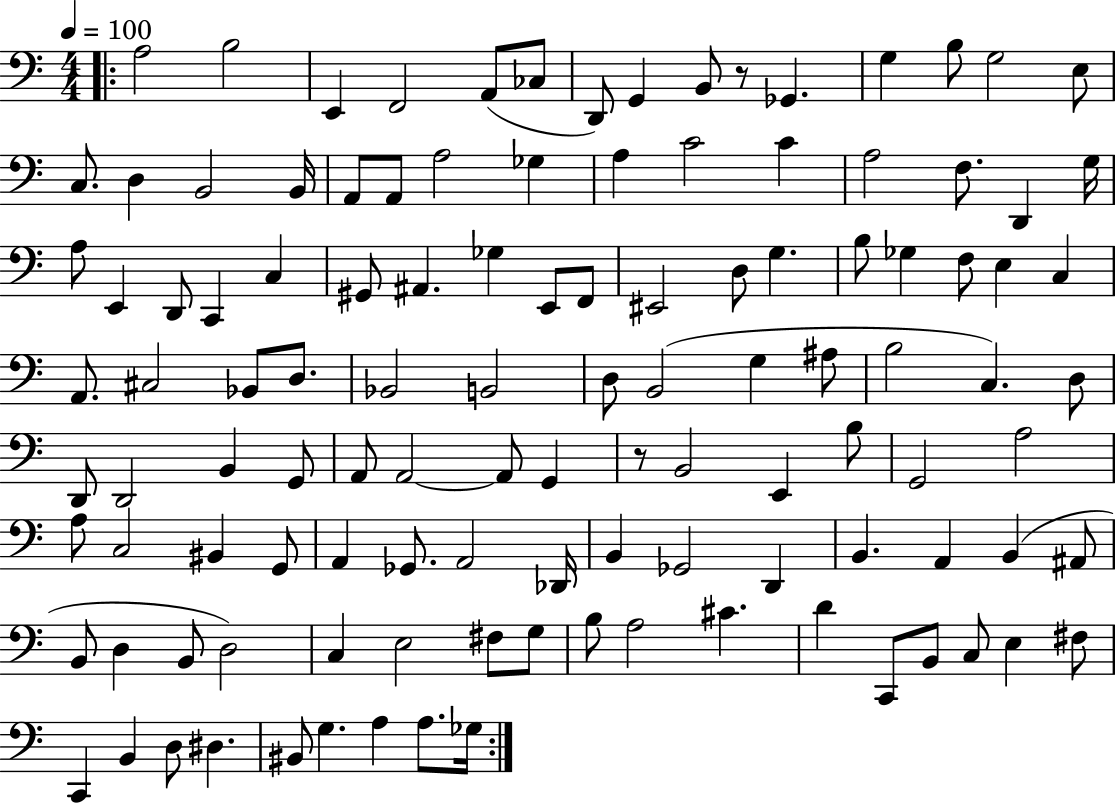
X:1
T:
M:4/4
L:1/8
Q:1/4=100
K:C clef=bass
|: A,4 B,4 | E,,2 F,,4 (A,, _C, | D,,) G,,2 B,, z _G,,3 | G,2 B, G,4 E, |
C,3/2 D,2 B,,4 B,,/2 | A,, A,, A,4 _G,2 | A,2 C4 C2 | A,4 F,3/2 D,,2 G,/2 |
A, E,,2 D,, C,,2 C,2 | ^G,, ^A,,3 _G,2 E,, F,, | ^E,,4 D, G,3 | B, _G,2 F, E,2 C,2 |
A,,3/2 ^C,4 _B,, D,3/2 | _B,,4 =B,,4 | D, (B,,4 G,2 ^A, | B,4 C,3) D, |
D,, D,,4 B,,2 G,, | A,, A,,4- A,, G,,2 | z B,,4 E,,2 B, | G,,4 A,4 |
A, C,4 ^B,,2 G,, | A,,2 _G,,3/2 A,,4 _D,,/2 | B,,2 _G,,4 D,,2 | B,,3 A,,2 (B,,2 ^A,, |
B,, D,2 B,, D,4) | C,2 E,4 ^F, G, | B, A,4 ^C3 | D2 C,, B,, C, E,2 ^F, |
C,,2 B,,2 D, ^D,3 | ^B,, G,3 A,2 A,3/2 _G,/2 :|